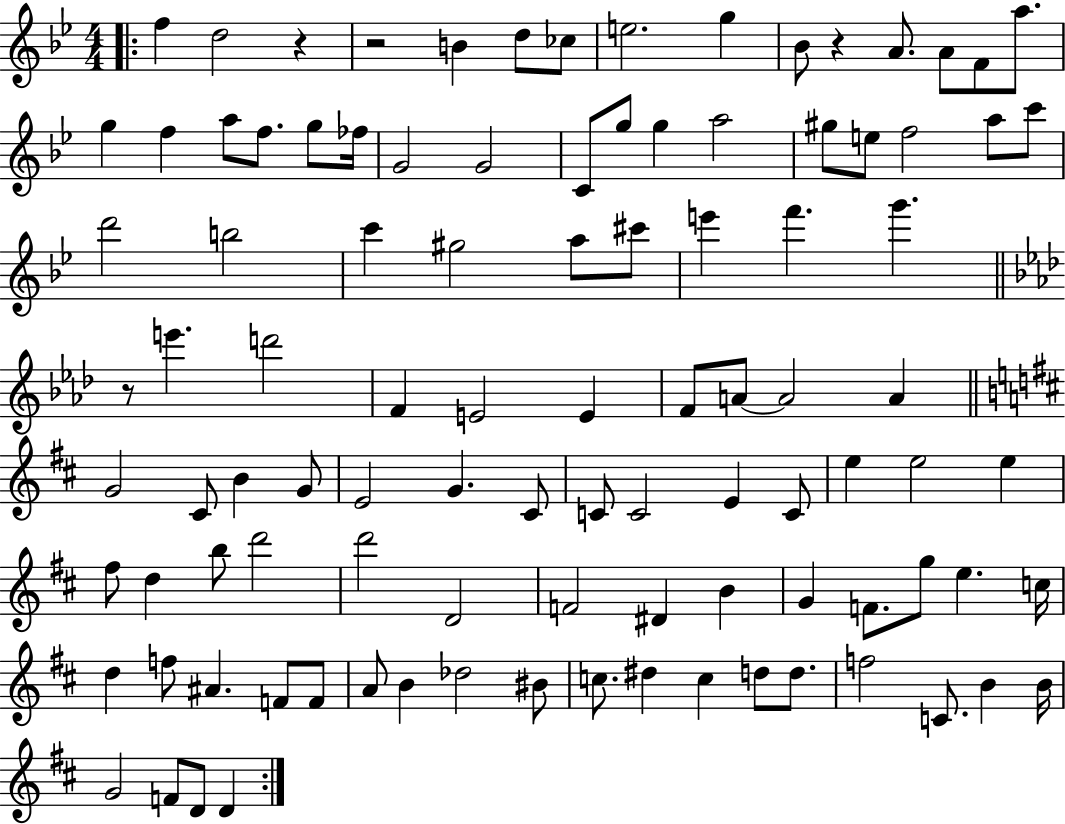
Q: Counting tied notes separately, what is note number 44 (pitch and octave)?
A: F4